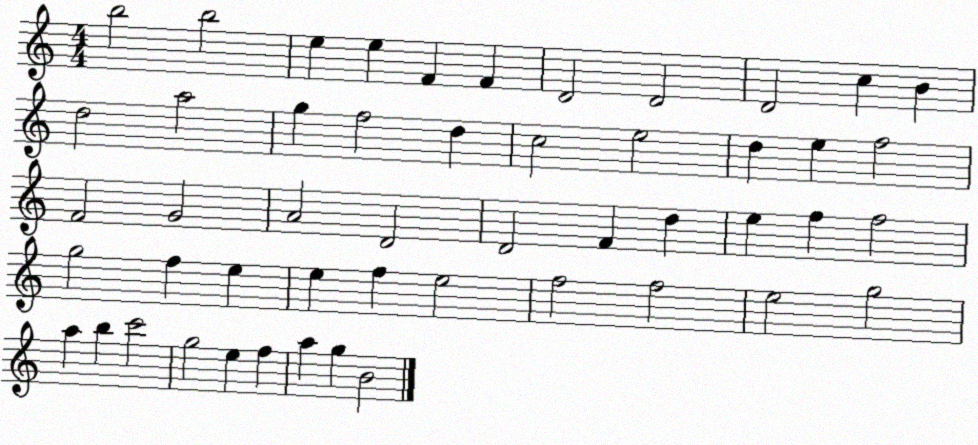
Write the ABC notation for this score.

X:1
T:
M:4/4
L:1/8
K:C
b4 b4 | e2 e2 F2 F2 | D4 D4 | D4 c2 B2 |
d4 a4 | g2 f4 d2 | c4 e4 | d2 e2 f4 |
F4 G4 | A4 D4 | D4 F2 d2 | e2 f2 f4 |
g4 f2 e2 | e2 f2 e4 | f4 f4 | e4 g4 |
a2 b2 c'4 | g4 e2 f2 | a2 g2 B4 |]